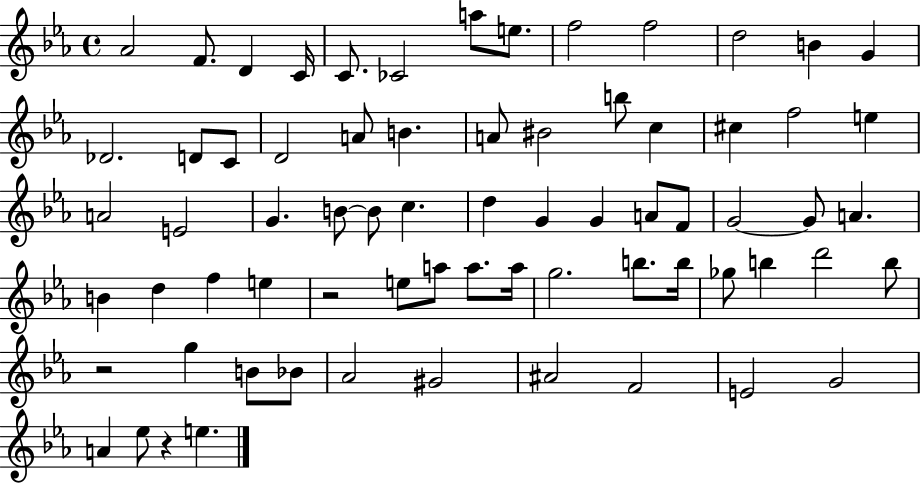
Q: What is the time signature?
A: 4/4